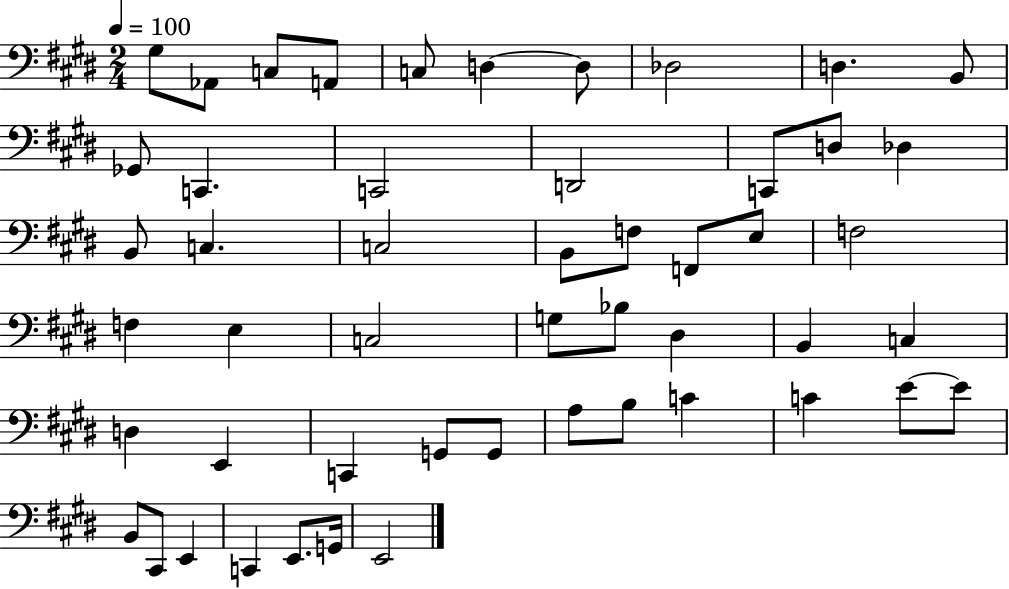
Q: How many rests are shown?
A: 0